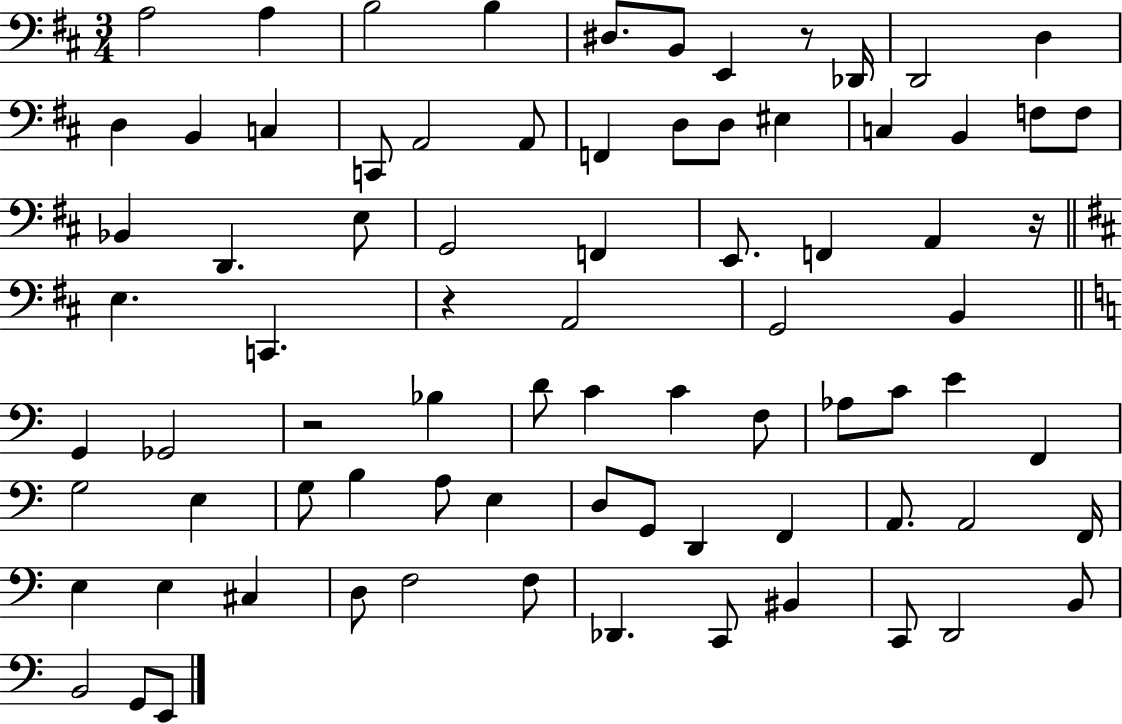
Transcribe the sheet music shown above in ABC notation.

X:1
T:
M:3/4
L:1/8
K:D clef=bass
A,4 A,2 | B,4 B,2 | ^D,3/2 B,, E,,2 z _D,,/2 | D,,4 D,2 |
D,2 B,,2 =C,2 | =C,, A,,4 A,, | =F,,2 D, D, ^E,2 | =C,2 B,,2 =F, =F, |
_B,,2 D,,3 E, | G,,4 =F,,2 | E,,3/2 =F,,2 A,,2 z/2 ||
K:D clef=bass
E,3 =C,,3 | z2 A,,4 | G,,4 B,,2 ||
K:Am clef=bass
G,,2 _G,,4 | z4 _B,2 | D C2 C2 F, | _A, C E2 F,,2 |
G,4 E,2 | G, B,2 A, E,2 | D, G,, D,,2 F,,2 | A,,3/2 A,,4 F,,/2 |
E,2 E,2 ^C,2 | D, F,4 F, | _D,,3 C,, ^B,,2 | C,, D,,4 B,, |
B,,4 G,, E,, |]